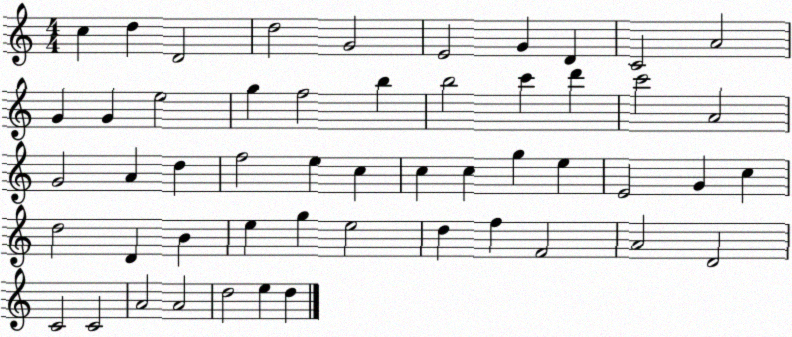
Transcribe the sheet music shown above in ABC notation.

X:1
T:
M:4/4
L:1/8
K:C
c2 d2 D4 | d4 G4 | E4 G2 D2 | C4 A4 |
G2 G2 e4 | g2 f4 b2 | b4 c'2 d'2 | c'4 A4 |
G4 A2 d2 | f4 e2 c2 | c2 c2 g2 e2 | E4 G2 c2 |
d4 D2 B2 | e2 g2 e4 | d2 f2 F4 | A4 D4 |
C4 C4 | A4 A4 | d4 e2 d2 |]